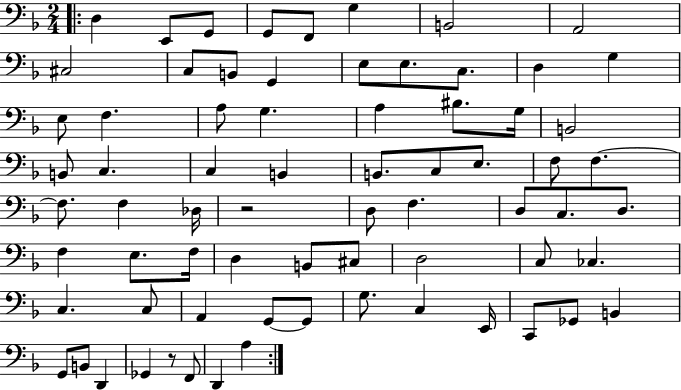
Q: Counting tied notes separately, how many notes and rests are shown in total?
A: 71